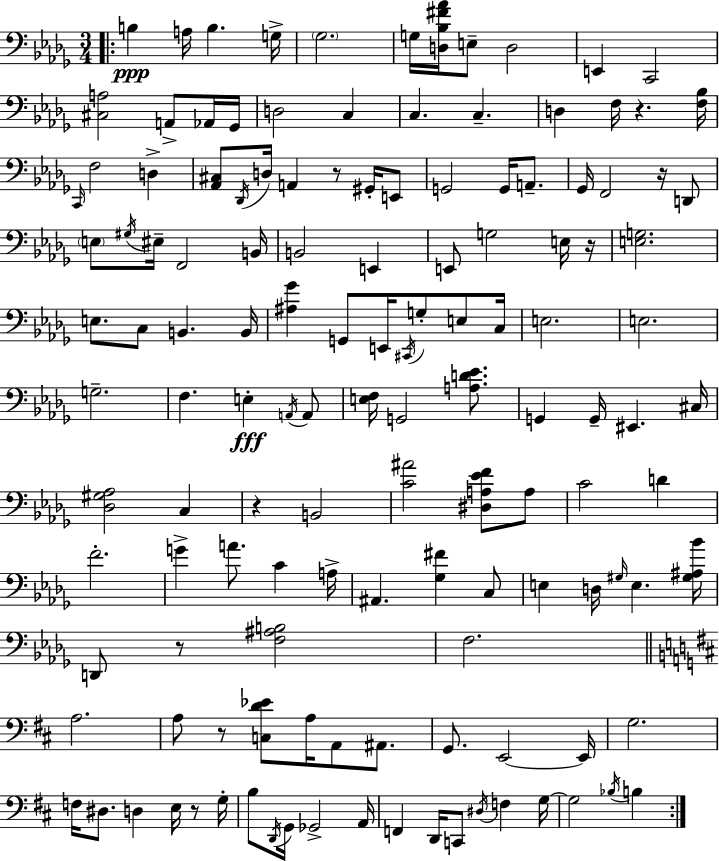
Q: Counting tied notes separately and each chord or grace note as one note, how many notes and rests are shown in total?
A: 134